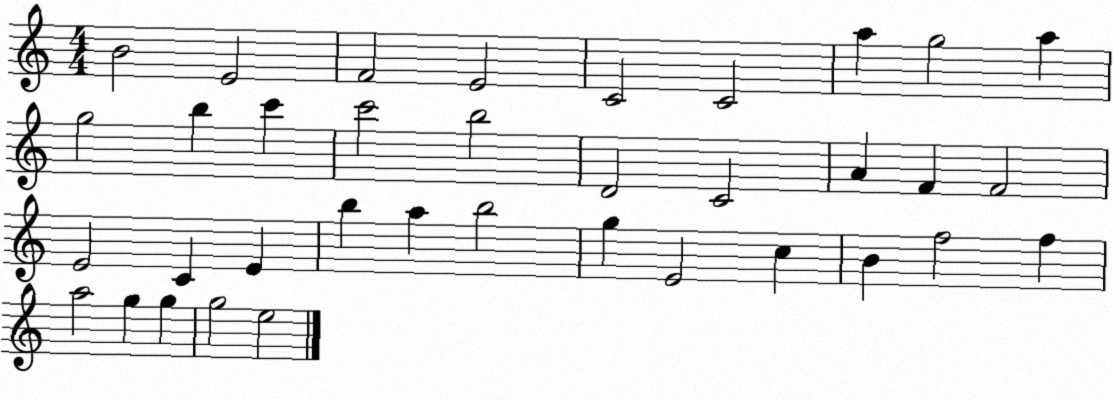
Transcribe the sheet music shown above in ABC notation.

X:1
T:
M:4/4
L:1/8
K:C
B4 E4 | F4 E4 | C4 C4 | a2 g4 a2 |
g4 b2 c'2 | c'4 b4 | D4 C4 | A2 F2 F4 |
E4 C2 E2 | b2 a2 b4 | g2 E4 c2 | B2 f4 f2 |
a4 g2 g2 | g4 e4 |]